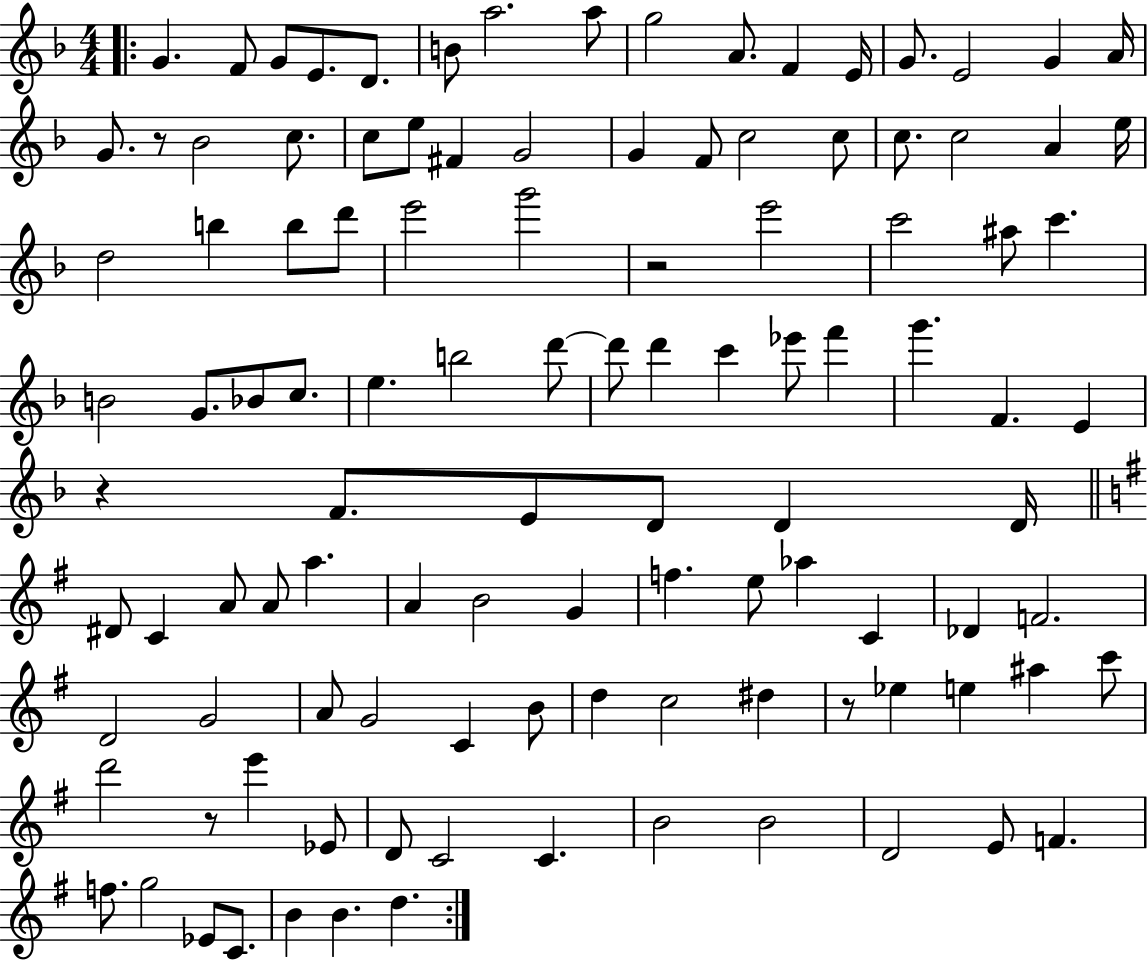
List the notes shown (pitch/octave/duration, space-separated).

G4/q. F4/e G4/e E4/e. D4/e. B4/e A5/h. A5/e G5/h A4/e. F4/q E4/s G4/e. E4/h G4/q A4/s G4/e. R/e Bb4/h C5/e. C5/e E5/e F#4/q G4/h G4/q F4/e C5/h C5/e C5/e. C5/h A4/q E5/s D5/h B5/q B5/e D6/e E6/h G6/h R/h E6/h C6/h A#5/e C6/q. B4/h G4/e. Bb4/e C5/e. E5/q. B5/h D6/e D6/e D6/q C6/q Eb6/e F6/q G6/q. F4/q. E4/q R/q F4/e. E4/e D4/e D4/q D4/s D#4/e C4/q A4/e A4/e A5/q. A4/q B4/h G4/q F5/q. E5/e Ab5/q C4/q Db4/q F4/h. D4/h G4/h A4/e G4/h C4/q B4/e D5/q C5/h D#5/q R/e Eb5/q E5/q A#5/q C6/e D6/h R/e E6/q Eb4/e D4/e C4/h C4/q. B4/h B4/h D4/h E4/e F4/q. F5/e. G5/h Eb4/e C4/e. B4/q B4/q. D5/q.